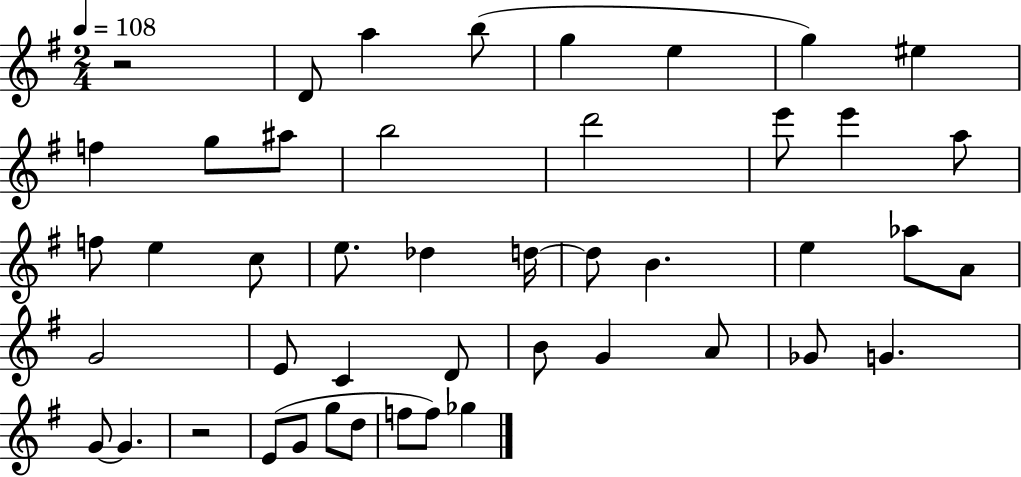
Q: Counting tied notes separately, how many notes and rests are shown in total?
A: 46